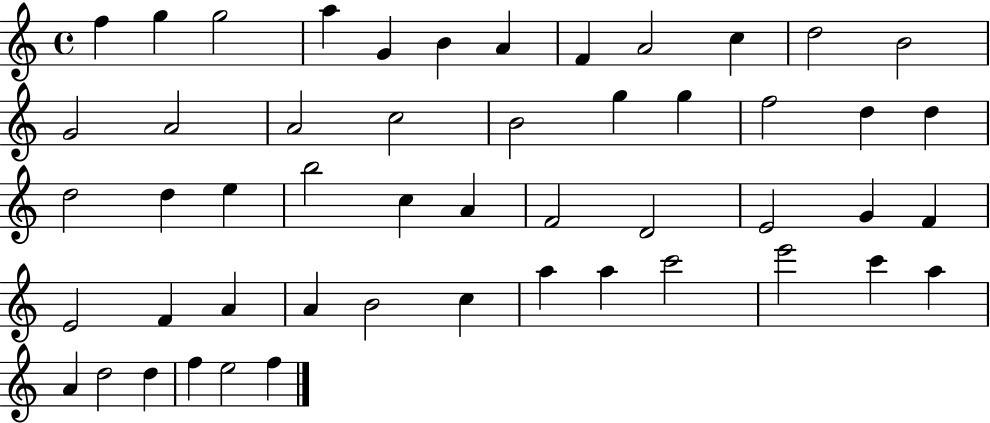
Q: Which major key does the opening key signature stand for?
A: C major